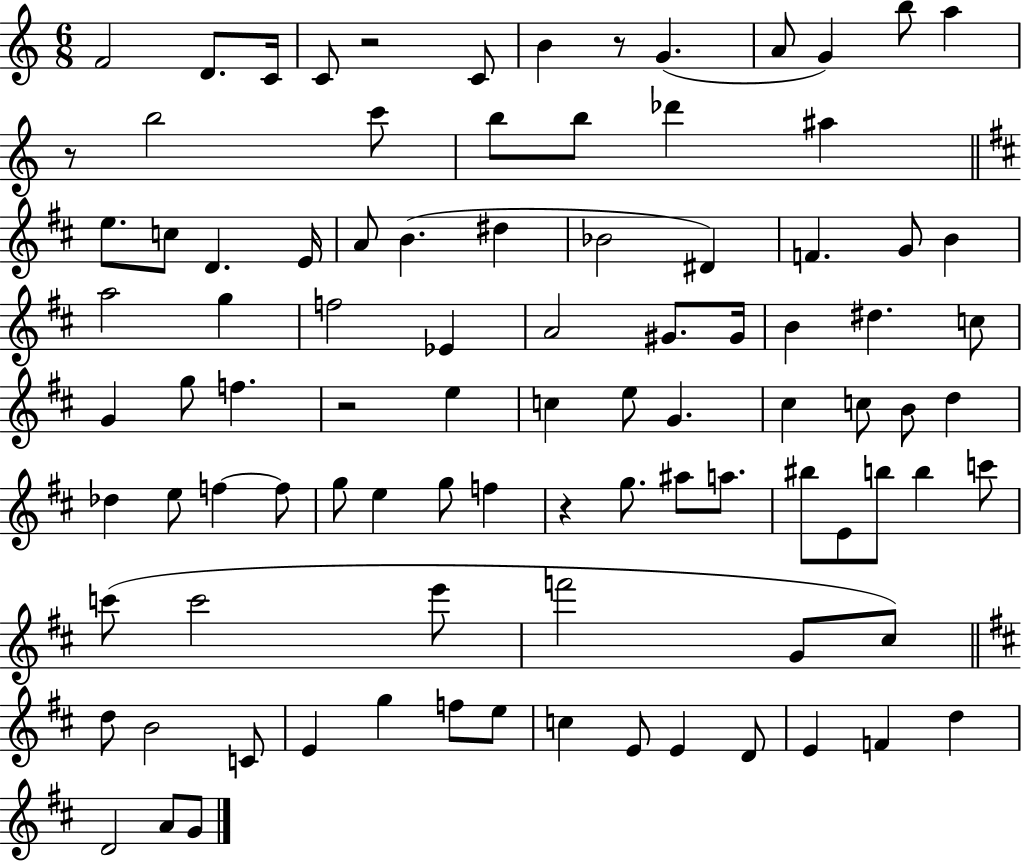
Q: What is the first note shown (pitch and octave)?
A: F4